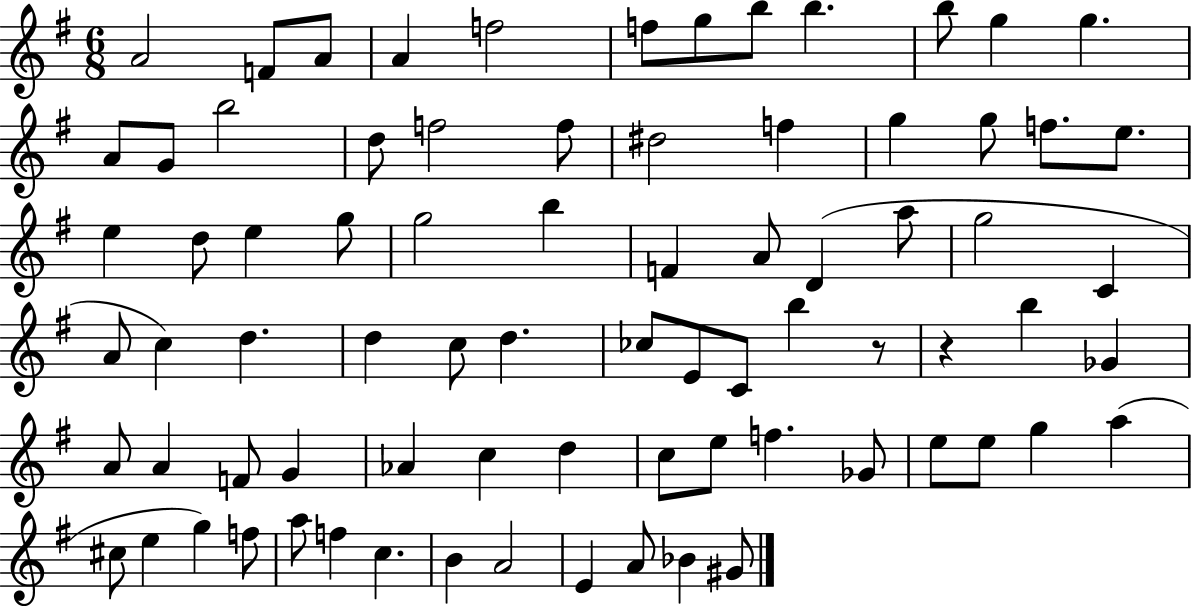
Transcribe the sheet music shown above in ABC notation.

X:1
T:
M:6/8
L:1/8
K:G
A4 =F A | A2 =f4 | =f g b b3 | b g2 g3 |
A G b4 | d =f4 =f | ^d4 =f2 | g2 g =f3/2 e3/2 |
e2 d e2 g | g4 b2 | =F2 A (D2 a | g4 C2 |
A c2) d3 | d2 c d3 | _c E =C b2 z | z2 b2 _G2 |
A A2 =F G2 | _A2 c2 d2 | c e =f3 _G | e e g2 (a2 |
^c e2 g2) =f | a =f2 c3 | B2 A4 | E2 A _B2 ^G |]